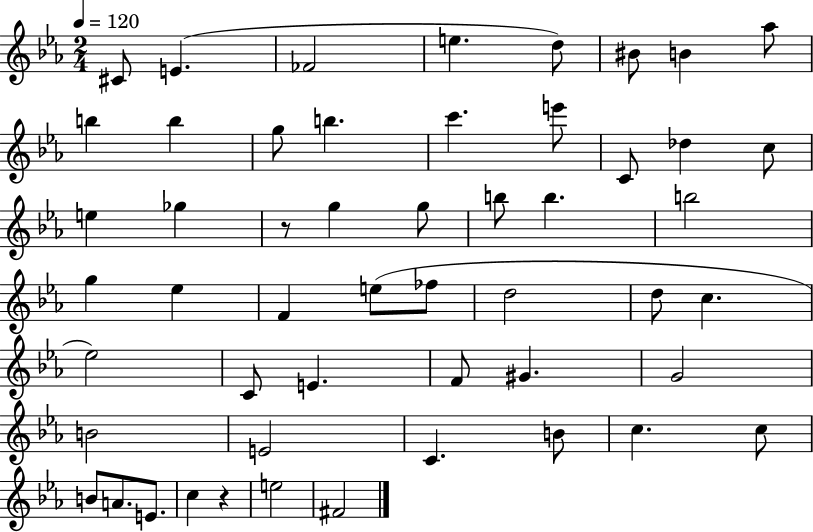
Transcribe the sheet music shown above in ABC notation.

X:1
T:
M:2/4
L:1/8
Q:1/4=120
K:Eb
^C (=E3 | _F4 | =e3 d) | ^B =B2 a |
=b2 =b2 | g =b3 | c'3 =e' | C _d2 c |
=e2 _g2 | z g2 g | =b =b3 | =b4 |
g2 e2 | F2 (=e _f | d4 | d c3 |
e4) | C =E3 | F ^G3 | G4 |
=B4 | =E4 | C3 =B | c3 c |
=B =A3/2 =E3/2 | c2 z2 | =e4 | ^F4 |]